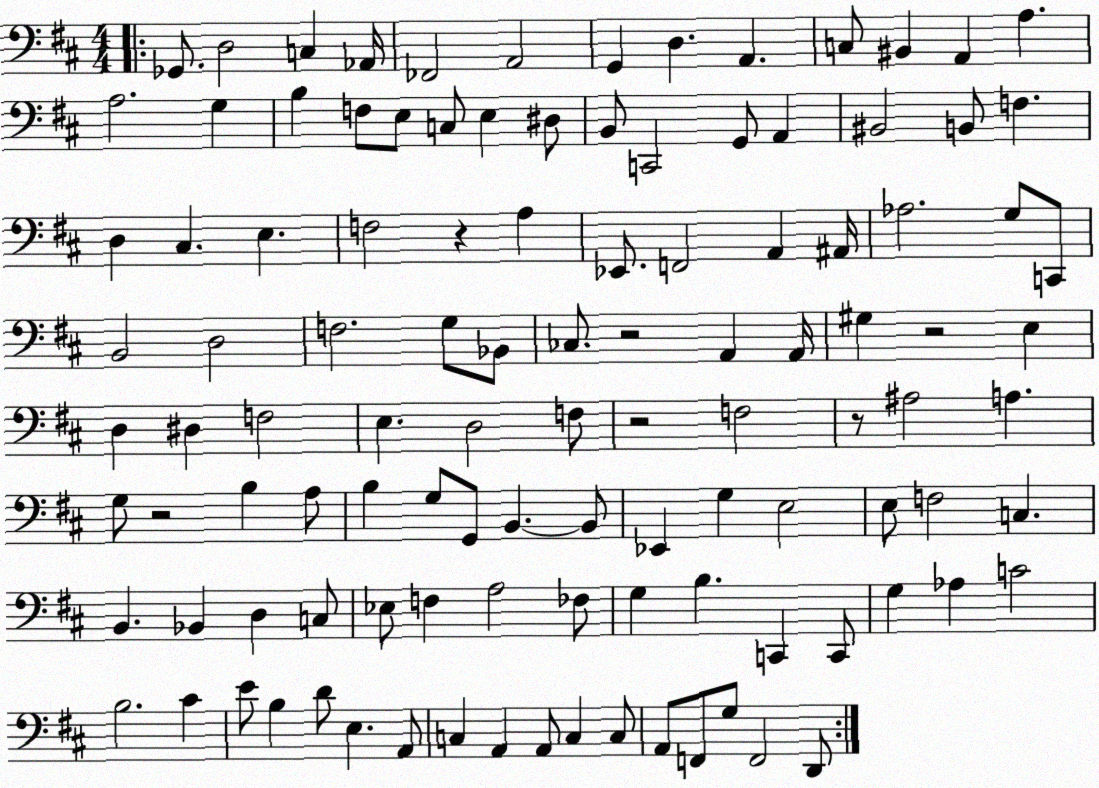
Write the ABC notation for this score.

X:1
T:
M:4/4
L:1/8
K:D clef=bass
|: _G,,3/2 D,4 =C,2 _A,,/2 | _F,,4 A,,4 | G,,2 D,3 A,,3 | =C, ^B,,2 A,,2 A,3 |
A,6 G,2 | B,2 =F, E, =C, E,2 ^D, | B,, =C,,4 G,, A,,2 | ^B,,4 =B,, =F,3 |
D,2 C,3 E,3 | =F,4 z2 A,2 | _E,,3/2 =F,,4 A,,2 ^A,,/2 | _A,6 G, =C,, |
B,,4 D,4 | =F,6 G, _B,, | _C,3/2 z4 A,,2 A,,/2 | ^G,2 z4 E,2 |
D,2 ^D,2 =F,4 | E,3 D,4 =F, | z4 =F,4 | z ^A,4 =A,3 |
G, z4 B,2 A, | B,2 G, G,, B,,3- B,, | _E,,2 G,2 =E,4 | E, =F,4 =C,3 |
B,,3 _B,,2 D,2 =C, | _E, =F,2 A,4 _F, | G,2 B,3 =C,,2 =C,, | G,2 _A,2 =C4 |
B,6 C2 | E B,2 D E,3 A,, | =C,2 A,,2 A,, =C,2 =C, | A,, =F,, G, =F,,4 D,, :|